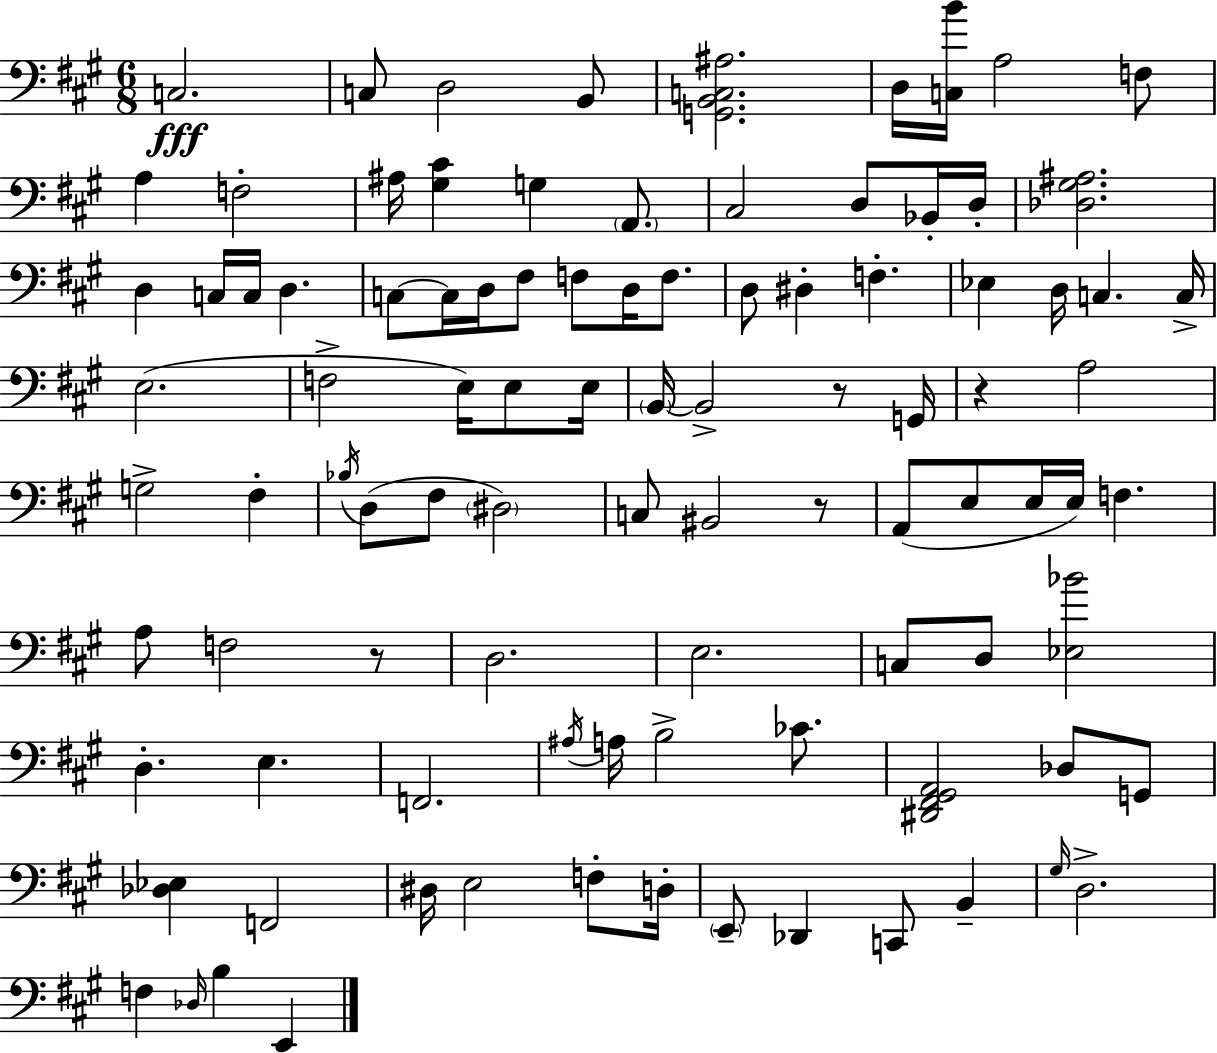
C3/h. C3/e D3/h B2/e [G2,B2,C3,A#3]/h. D3/s [C3,B4]/s A3/h F3/e A3/q F3/h A#3/s [G#3,C#4]/q G3/q A2/e. C#3/h D3/e Bb2/s D3/s [Db3,G#3,A#3]/h. D3/q C3/s C3/s D3/q. C3/e C3/s D3/s F#3/e F3/e D3/s F3/e. D3/e D#3/q F3/q. Eb3/q D3/s C3/q. C3/s E3/h. F3/h E3/s E3/e E3/s B2/s B2/h R/e G2/s R/q A3/h G3/h F#3/q {Bb3/s} D3/e F#3/e D#3/h C3/e B#2/h R/e A2/e E3/e E3/s E3/s F3/q. A3/e F3/h R/e D3/h. E3/h. C3/e D3/e [Eb3,Bb4]/h D3/q. E3/q. F2/h. {A#3/s} A3/s B3/h Cb4/e. [D#2,F#2,G#2,A2]/h Db3/e G2/e [Db3,Eb3]/q F2/h D#3/s E3/h F3/e D3/s E2/e Db2/q C2/e B2/q {G#3/s} D3/h. F3/q {Db3/s} B3/q E2/q